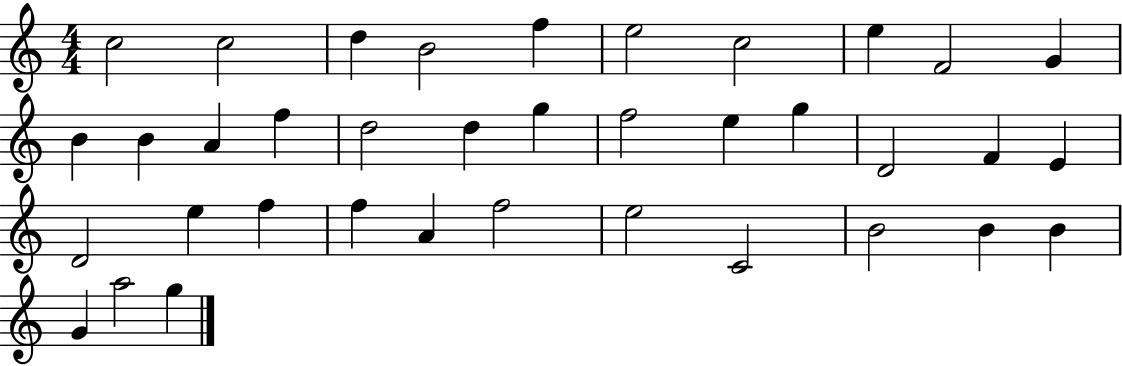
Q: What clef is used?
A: treble